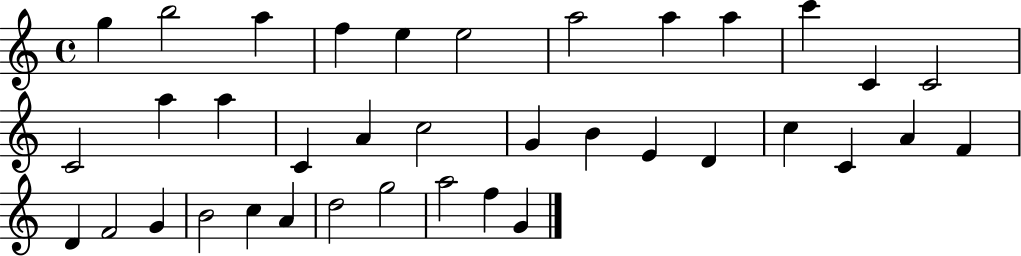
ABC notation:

X:1
T:
M:C
L:1/8
K:C
g2 b4 a2 | f2 e2 e4 | a4 a2 a2 | c'2 C2 C4 |
C4 a2 a2 | C2 A2 c4 | G2 B2 E2 D2 | c2 C2 A2 F2 |
D2 F4 G2 | B4 c2 A2 | d4 g4 | a4 f2 G2 |]